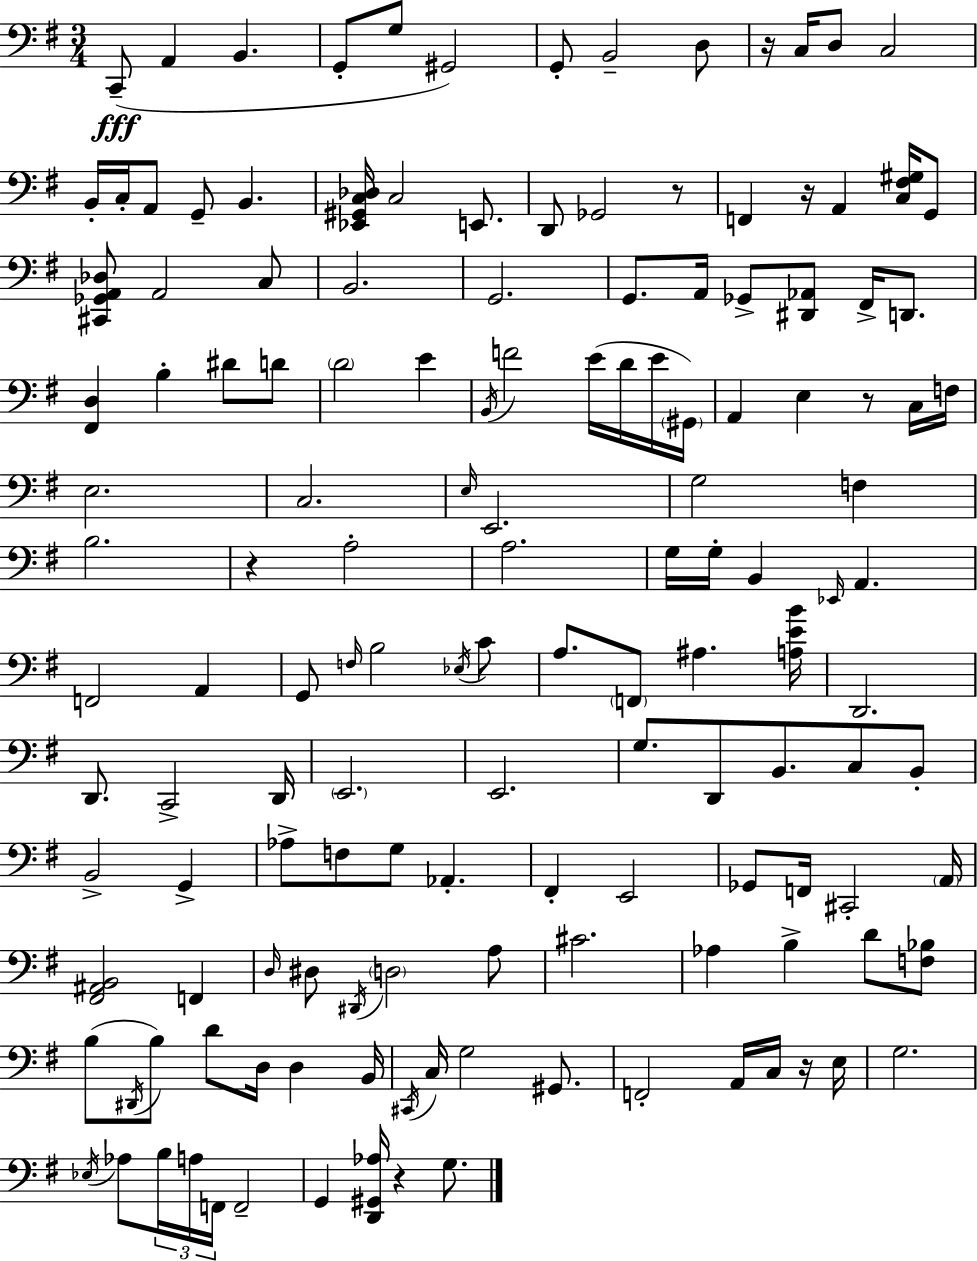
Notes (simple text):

C2/e A2/q B2/q. G2/e G3/e G#2/h G2/e B2/h D3/e R/s C3/s D3/e C3/h B2/s C3/s A2/e G2/e B2/q. [Eb2,G#2,C3,Db3]/s C3/h E2/e. D2/e Gb2/h R/e F2/q R/s A2/q [C3,F#3,G#3]/s G2/e [C#2,Gb2,A2,Db3]/e A2/h C3/e B2/h. G2/h. G2/e. A2/s Gb2/e [D#2,Ab2]/e F#2/s D2/e. [F#2,D3]/q B3/q D#4/e D4/e D4/h E4/q {B2/s} F4/h E4/s D4/s E4/s G#2/s A2/q E3/q R/e C3/s F3/s E3/h. C3/h. {E3/s} E2/h. G3/h F3/q B3/h. R/q A3/h A3/h. G3/s G3/s B2/q {Eb2/s} A2/q. F2/h A2/q G2/e {F3/s} B3/h {Eb3/s} C4/e A3/e. F2/e A#3/q. [A3,E4,B4]/s D2/h. D2/e. C2/h D2/s E2/h. E2/h. G3/e. D2/e B2/e. C3/e B2/e B2/h G2/q Ab3/e F3/e G3/e Ab2/q. F#2/q E2/h Gb2/e F2/s C#2/h A2/s [F#2,A#2,B2]/h F2/q {D3/s} D#3/e {D#2/s} D3/h A3/e C#4/h. Ab3/q B3/q D4/e [F3,Bb3]/e B3/e {D#2/s} B3/e D4/e D3/s D3/q B2/s {C#2/s} C3/s G3/h G#2/e. F2/h A2/s C3/s R/s E3/s G3/h. {Eb3/s} Ab3/e 3(B3/s A3/s F2/s) F2/h G2/q [D2,G#2,Ab3]/s R/q G3/e.